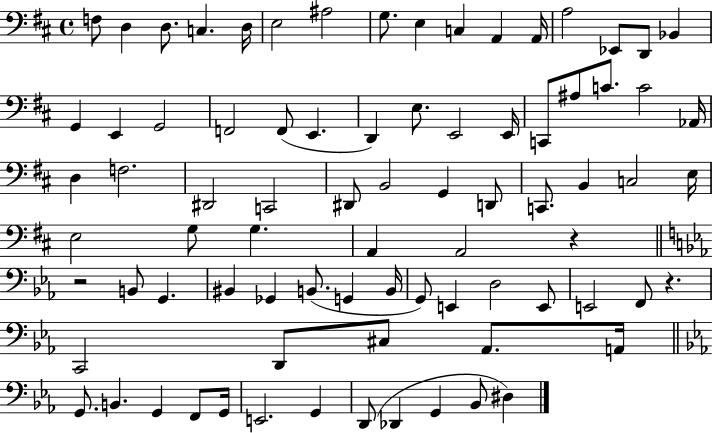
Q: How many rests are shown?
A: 3